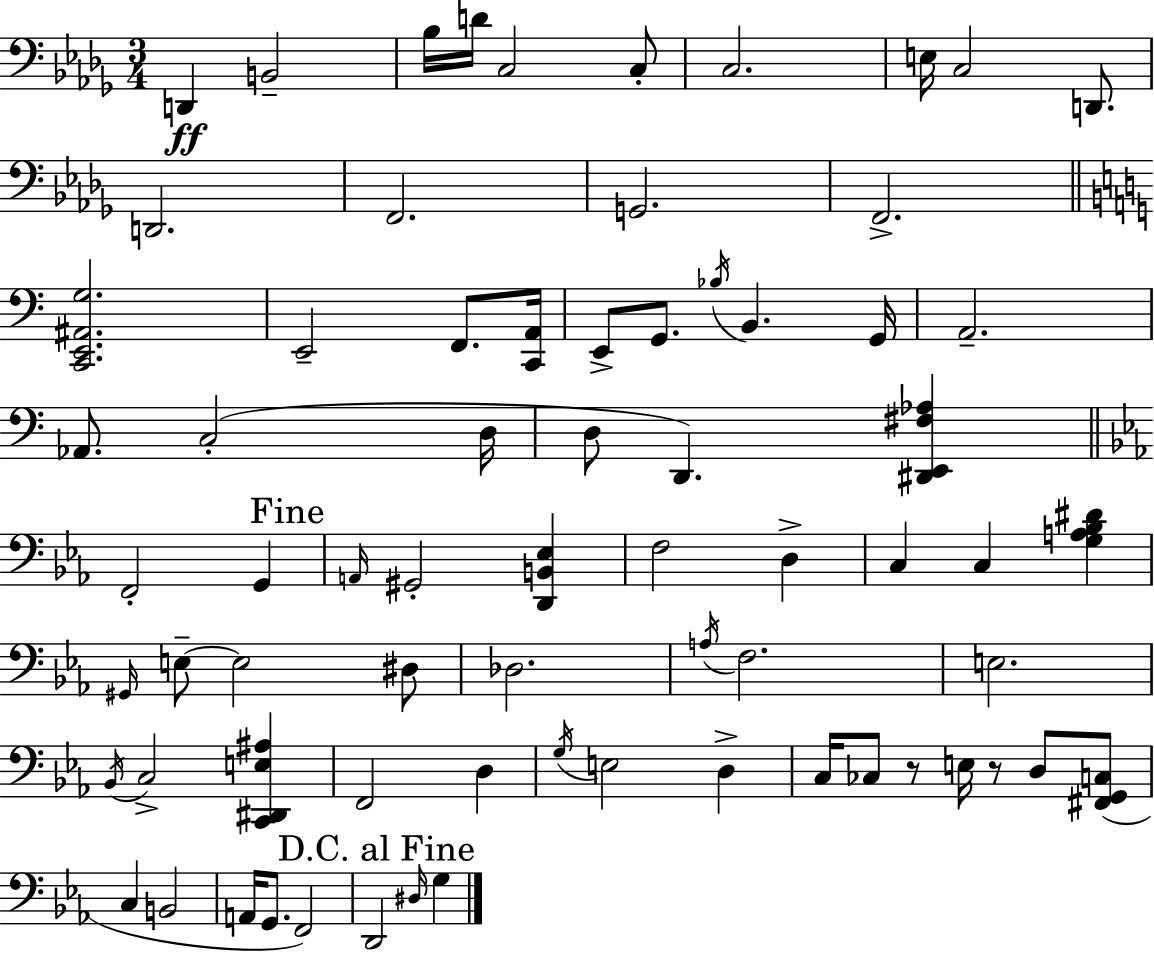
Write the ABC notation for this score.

X:1
T:
M:3/4
L:1/8
K:Bbm clef=bass
!ff!=D,,2 !tenuto!=B,,4 | B,/2 =D/2 C,4 .C, | C,6 | =E,/2 C,4 =D,,3/2 |
=D,,6 | F,,6 | =G,,6 | !accent!F,,6 ||
K:C clef=bass
[C,,E,,^A,,G,]6 | !tenuto!E,,4 F,,3/2 [C,,A,,]/2 | !accent!E,, G,,3/2 {/_B,/2} =B,,3 G,,/2 | !tenuto!A,,6 |
_A,,3/2 (.C,4 D,/2 | D, D,,3) [^D,,E,,^F,_A,]2 ||
K:Eb clef=bass
.F,,4 G,,2 "^Fine"| {=A,,/2} .^G,,4 [D,,=B,,E,]2 | F,4 !accent!D,2 | C,2 C,2 [G,=A,B,^D]2 |
{^G,,/2} !tenuto!=E,- =E,4 ^D, | _D,6 | {/=A,/2} F,6 | =E,6 |
{/B,,/2} !accent!C,4 [C,,^D,,=E,^A,]2 | F,,4 D,2 | {/G,/2} =E,4 !accent!D,2 | C,/2 _C, z =E,/2 z D, ([^F,,G,,=C,] |
C,2 =B,,4 | =A,,/2 G,,3/2 F,,4) | D,,4 {^D,/2} G,2 "^D.C. al Fine"|]